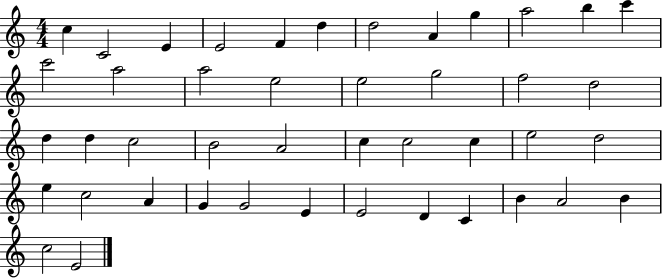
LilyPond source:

{
  \clef treble
  \numericTimeSignature
  \time 4/4
  \key c \major
  c''4 c'2 e'4 | e'2 f'4 d''4 | d''2 a'4 g''4 | a''2 b''4 c'''4 | \break c'''2 a''2 | a''2 e''2 | e''2 g''2 | f''2 d''2 | \break d''4 d''4 c''2 | b'2 a'2 | c''4 c''2 c''4 | e''2 d''2 | \break e''4 c''2 a'4 | g'4 g'2 e'4 | e'2 d'4 c'4 | b'4 a'2 b'4 | \break c''2 e'2 | \bar "|."
}